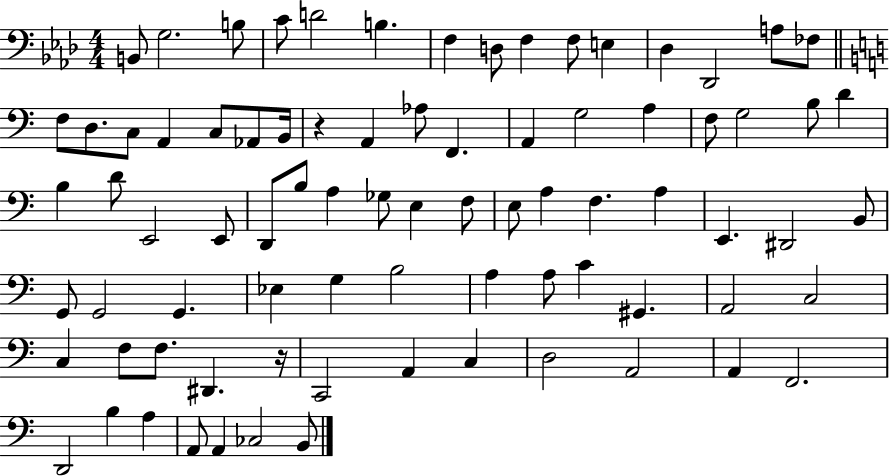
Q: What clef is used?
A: bass